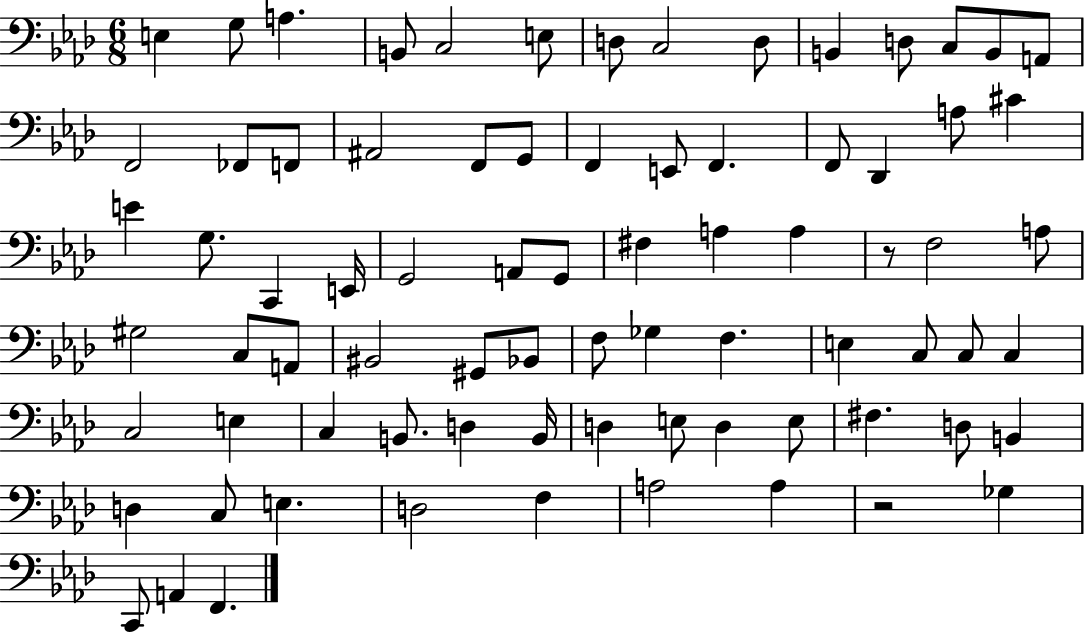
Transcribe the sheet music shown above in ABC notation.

X:1
T:
M:6/8
L:1/8
K:Ab clef=bass
=E,2 G, =A,3 | =B,, C,4 =E, | =D, C,4 =D, | =B,,2 =D, C, =B,, =A,, |
F,,4 _F,, =F,, | ^A,,4 F,, G,, | F,,2 =E,, F,,3 | F,, D,,2 =A, ^C2 |
=E2 G,3/2 C,,2 =E,,/2 | G,,4 =A,, G,, | ^F,2 =A,2 =A,2 | z F,4 =A, |
^G,4 C, =A,, | ^B,,4 ^G,, _B,, | F, _G,2 F,3 | =E,2 C, C, C,2 |
C,4 =E,2 | C,2 =B,,3/2 =D,2 =B,,/2 | =D,2 =E, =D,2 =E, | ^F,3 =D, =B,,2 |
=D,2 C, =E,3 | =D,4 F,2 | =A,4 =A,2 | z4 _G,2 |
C,, =A,,2 F,,3 |]